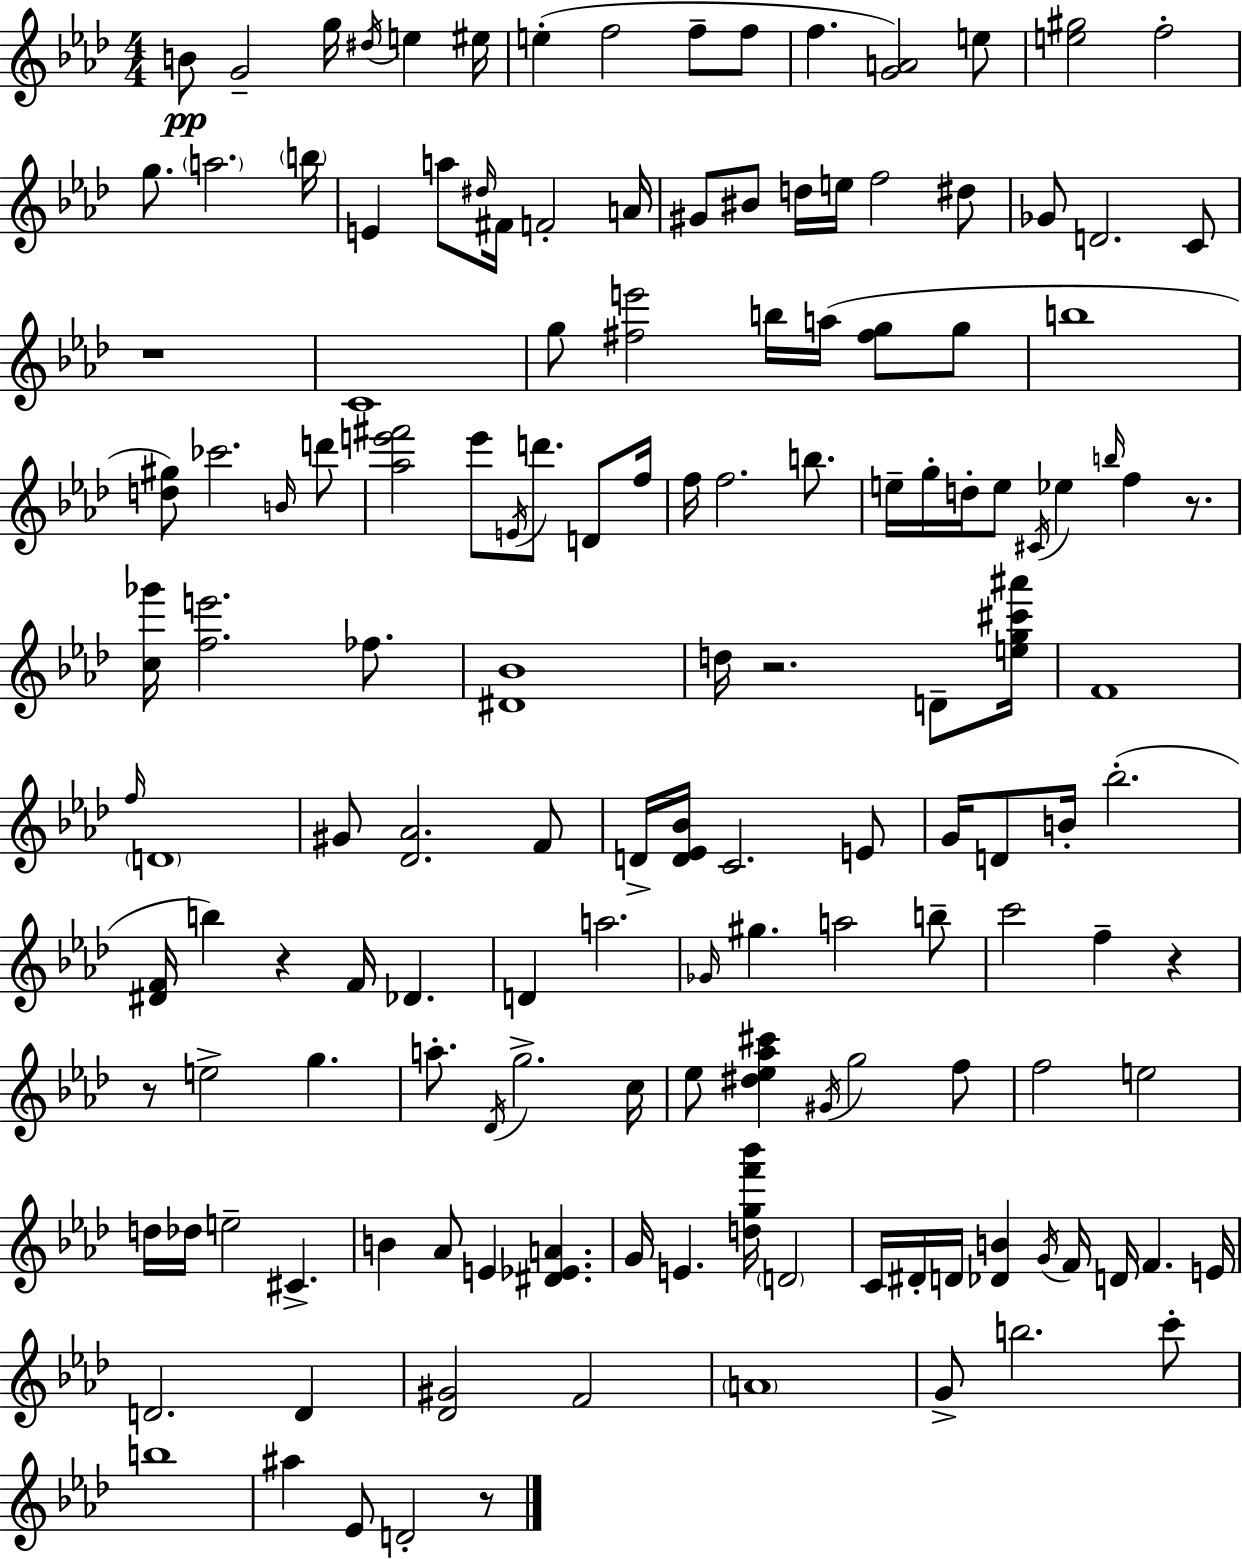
{
  \clef treble
  \numericTimeSignature
  \time 4/4
  \key aes \major
  b'8\pp g'2-- g''16 \acciaccatura { dis''16 } e''4 eis''16 | e''4-.( f''2 f''8-- f''8 | f''4. <g' a'>2) e''8 | <e'' gis''>2 f''2-. | \break g''8. \parenthesize a''2. \parenthesize b''16 | e'4 a''8 \grace { dis''16 } fis'16 f'2-. a'16 | gis'8 bis'8 d''16 e''16 f''2 dis''8 | ges'8 d'2. c'8 | \break r1 | c'1 | g''8 <fis'' e'''>2 b''16 a''16( <fis'' g''>8 g''8 | b''1 | \break <d'' gis''>8) ces'''2. \grace { b'16 } d'''8 | <aes'' e''' fis'''>2 e'''8 \acciaccatura { e'16 } d'''8. d'8 f''16 | f''16 f''2. b''8. | e''16-- g''16-. d''16-. e''8 \acciaccatura { cis'16 } ees''4 \grace { b''16 } f''4 r8. | \break <c'' ges'''>16 <f'' e'''>2. fes''8. | <dis' bes'>1 | d''16 r2. d'8-- <e'' g'' cis''' ais'''>16 | f'1 | \break \grace { f''16 } \parenthesize d'1 | gis'8 <des' aes'>2. f'8 | d'16-> <d' ees' bes'>16 c'2. e'8 | g'16 d'8 b'16-. bes''2.-.( | \break <dis' f'>16 b''4) r4 f'16 des'4. | d'4 a''2. | \grace { ges'16 } gis''4. a''2 b''8-- | c'''2 f''4-- r4 | \break r8 e''2-> g''4. | a''8.-. \acciaccatura { des'16 } g''2.-> c''16 | ees''8 <dis'' ees'' aes'' cis'''>4 \acciaccatura { gis'16 } g''2 f''8 | f''2 e''2 | \break d''16 des''16 e''2-- cis'4.-> | b'4 aes'8 e'4 <dis' ees' a'>4. | g'16 e'4. <d'' g'' f''' bes'''>16 \parenthesize d'2 | c'16 dis'16-. d'16 <des' b'>4 \acciaccatura { g'16 } f'16 d'16 f'4. e'16 | \break d'2. d'4 | <des' gis'>2 f'2 | \parenthesize a'1 | g'8-> b''2. c'''8-. | \break b''1 | ais''4 ees'8 d'2-. r8 | \bar "|."
}